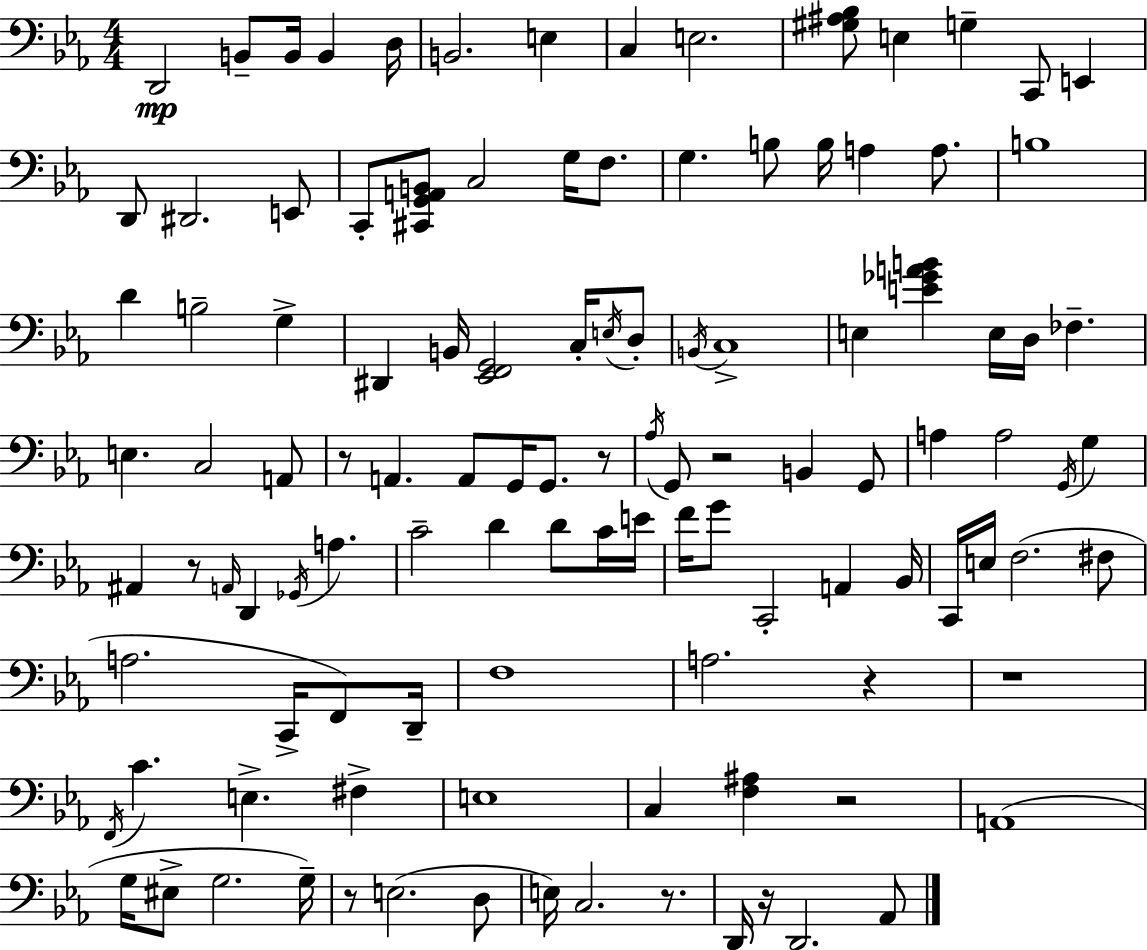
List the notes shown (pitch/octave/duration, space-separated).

D2/h B2/e B2/s B2/q D3/s B2/h. E3/q C3/q E3/h. [G#3,A#3,Bb3]/e E3/q G3/q C2/e E2/q D2/e D#2/h. E2/e C2/e [C#2,G2,A2,B2]/e C3/h G3/s F3/e. G3/q. B3/e B3/s A3/q A3/e. B3/w D4/q B3/h G3/q D#2/q B2/s [Eb2,F2,G2]/h C3/s {E3/s} D3/e {B2/s} C3/w E3/q [E4,Gb4,A4,B4]/q E3/s D3/s Fb3/q. E3/q. C3/h A2/e R/e A2/q. A2/e G2/s G2/e. R/e {Ab3/s} G2/e R/h B2/q G2/e A3/q A3/h {G2/s} G3/q A#2/q R/e {A2/s} D2/q {Gb2/s} A3/q. C4/h D4/q D4/e C4/s E4/s F4/s G4/e C2/h A2/q Bb2/s C2/s E3/s F3/h. F#3/e A3/h. C2/s F2/e D2/s F3/w A3/h. R/q R/w {F2/s} C4/q. E3/q. F#3/q E3/w C3/q [F3,A#3]/q R/h A2/w G3/s E#3/e G3/h. G3/s R/e E3/h. D3/e E3/s C3/h. R/e. D2/s R/s D2/h. Ab2/e